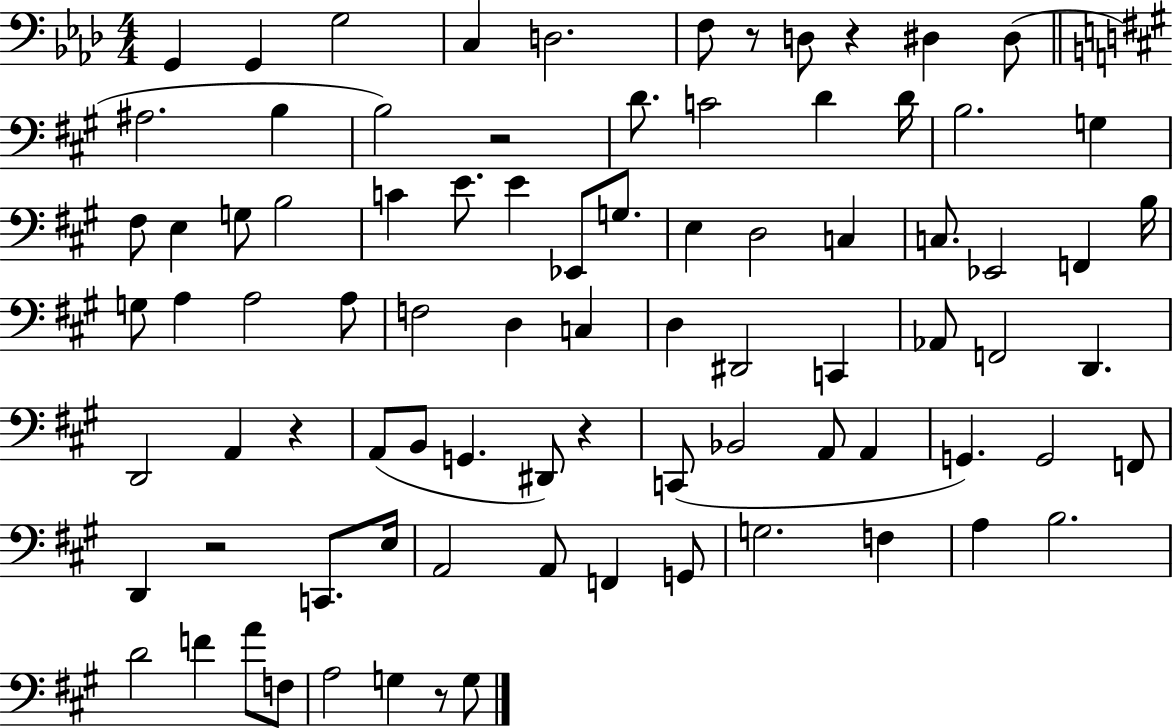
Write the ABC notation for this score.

X:1
T:
M:4/4
L:1/8
K:Ab clef=bass
G,,2 G,,2 G,4 | C,2 =D,6 | F, z =D, z2 ^D,2 (^D, ||
K:A clef=bass
^A,6 B,2 | B,4) z4 | D3/2 =C4 D2 D/2 | B,6 =G,2 |
F, E,2 =G, B,4 | =C2 E3/2 E2 _E,, =G,3/2 | E,2 D,4 =C,2 | =C,3/2 _E,,4 =F,,2 B,/2 |
=G, A,2 A,4 A, | =F,4 D,2 =C,2 | D,2 ^D,,4 =C,,2 | _A,, =F,,4 D,,3 |
D,,4 A,,2 z2 | (A,, B,, =G,,3 ^D,,) z2 | (=C,, _B,,4 A,, A,,2 | =G,,3) =G,,4 =F,, |
D,,2 z4 =C,,3/2 E,/2 | A,,4 A,, =F,,2 =G,, | =G,6 =F,2 | A,2 B,6 |
D4 =F2 A =F, | A,4 =G,2 z =G, |]